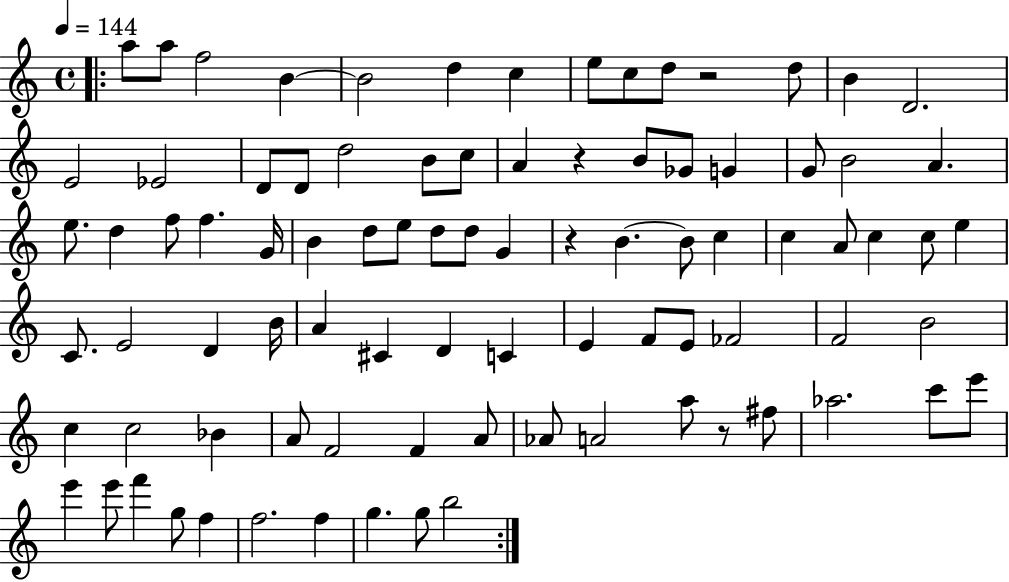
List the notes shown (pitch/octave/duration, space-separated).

A5/e A5/e F5/h B4/q B4/h D5/q C5/q E5/e C5/e D5/e R/h D5/e B4/q D4/h. E4/h Eb4/h D4/e D4/e D5/h B4/e C5/e A4/q R/q B4/e Gb4/e G4/q G4/e B4/h A4/q. E5/e. D5/q F5/e F5/q. G4/s B4/q D5/e E5/e D5/e D5/e G4/q R/q B4/q. B4/e C5/q C5/q A4/e C5/q C5/e E5/q C4/e. E4/h D4/q B4/s A4/q C#4/q D4/q C4/q E4/q F4/e E4/e Fb4/h F4/h B4/h C5/q C5/h Bb4/q A4/e F4/h F4/q A4/e Ab4/e A4/h A5/e R/e F#5/e Ab5/h. C6/e E6/e E6/q E6/e F6/q G5/e F5/q F5/h. F5/q G5/q. G5/e B5/h